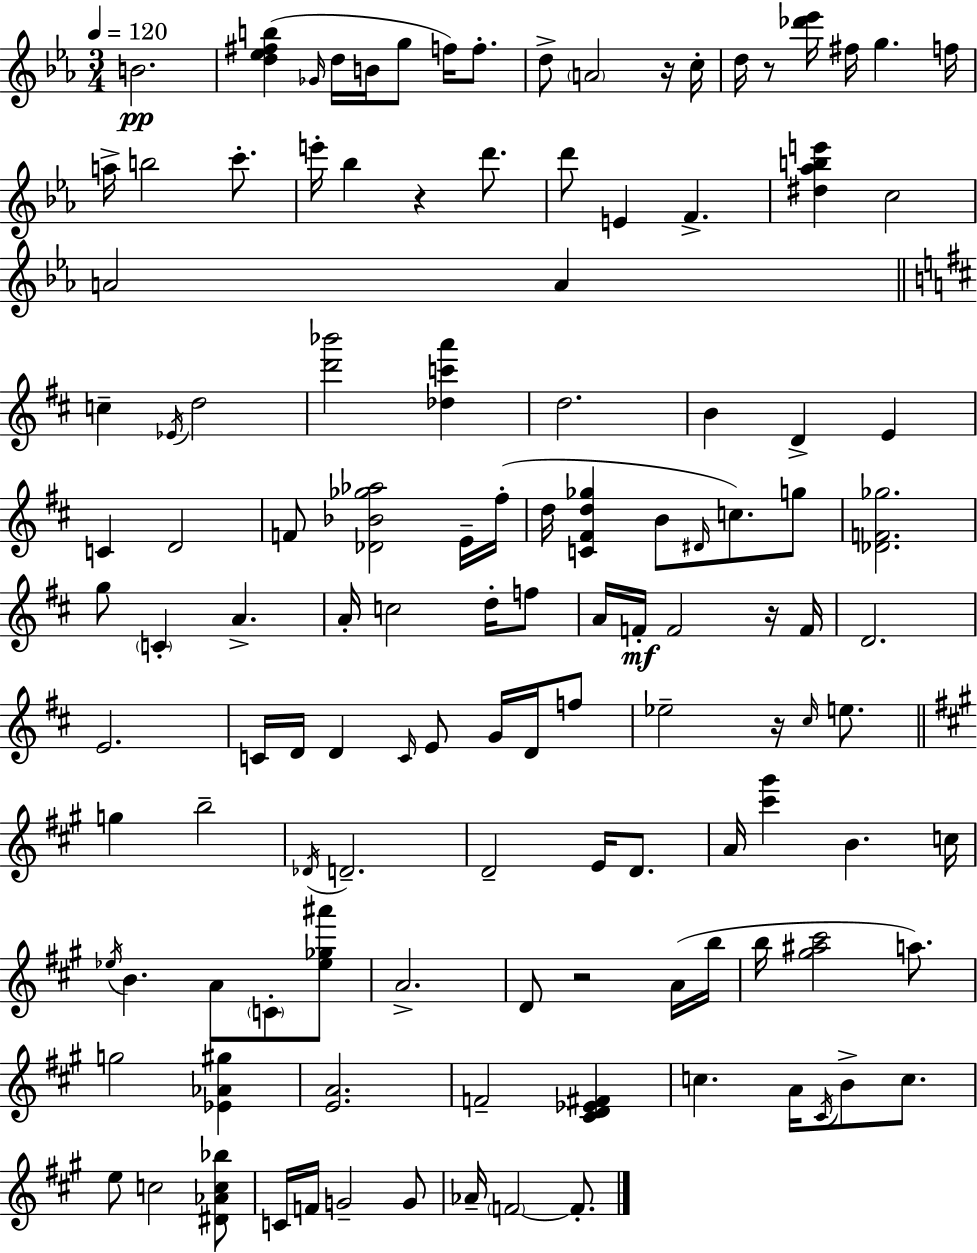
X:1
T:
M:3/4
L:1/8
Q:1/4=120
K:Eb
!pp!=B6 | ([de^f=b]2 {_G/2} d/2 =B/2 =g =f/2) .=f3/2 | !accent!d =A4 z/2 .c/2 | d/2 z [_d'e']/2 ^f/2 g3 =f/2 |
!accent!=a/2 =b4 .c'3/2 | .=e'/2 b2 z2 d'3/2 | d' =E2 !accent!F3 | [^da=b=e']2 c4 |
=A4 =A2 ||
K:D
!tenuto!=c2 {/_E/2} d4 | [d'_b']4 [_d=c'a']2 | d6 | B2 !accent!D2 E2 |
=C2 D4 | =F [_D_B_g_a]4 !tenuto!E/2 (.^f/2 | d/2 [=CFd_g]2 B {^D/2} =c3/2) =g | [_D=F_g]6 |
g .=C2 !accent!A3 | .A/2 =c4 .d/2 =f | A/2 !mf!.=F/2 =F4 z/2 =F/2 | D6 |
E6 | =C/2 D/2 D2 {=C/2} E G/2 D/2 =f | !tenuto!_e4 z/2 {c/2} =e3/2 ||
K:A
=g2 !tenuto!b4 | {/_D/2} !tenuto!=D6 | !tenuto!D4 E/2 D3/2 | A/2 [c'g']2 B3 =c/2 |
{/_e/2} B3 A .=C [_e_g^a'] | !accent!A6 | D z4 (A/2 b/2 | b/2 [g^ac']4 =a3/2) |
=g4 [_E_A^g]2 | [EA]6 | !tenuto!=F4 [CD_E^F]2 | =c3 A/2 {/^C/2} !accent!B =c3/2 |
e =c4 [^D_A=c_b] | =C/2 =F/2 !tenuto!=G4 =G | !tenuto!_A/2 =F4- .=F3/2 |]